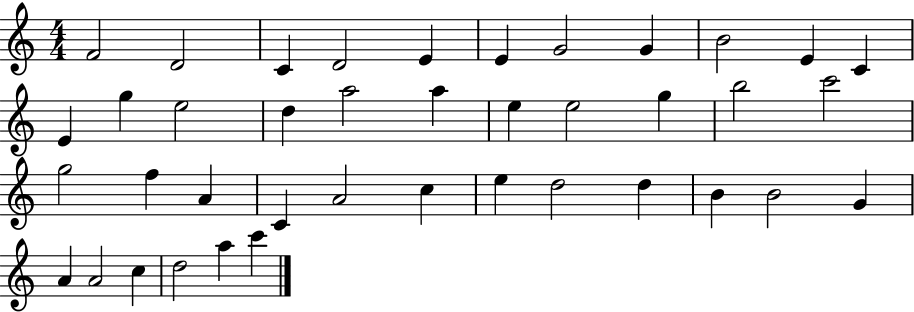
X:1
T:
M:4/4
L:1/8
K:C
F4 D4 | C2 D4 E2 | E2 G4 G2 | B4 E2 C2 |
E2 g2 e4 | d2 a4 a2 | e2 e4 g2 | b4 c'4 |
g4 f2 A2 | C2 A4 c2 | e2 d4 d2 | B2 B4 G2 |
A2 A4 c2 | d4 a2 c'2 |]